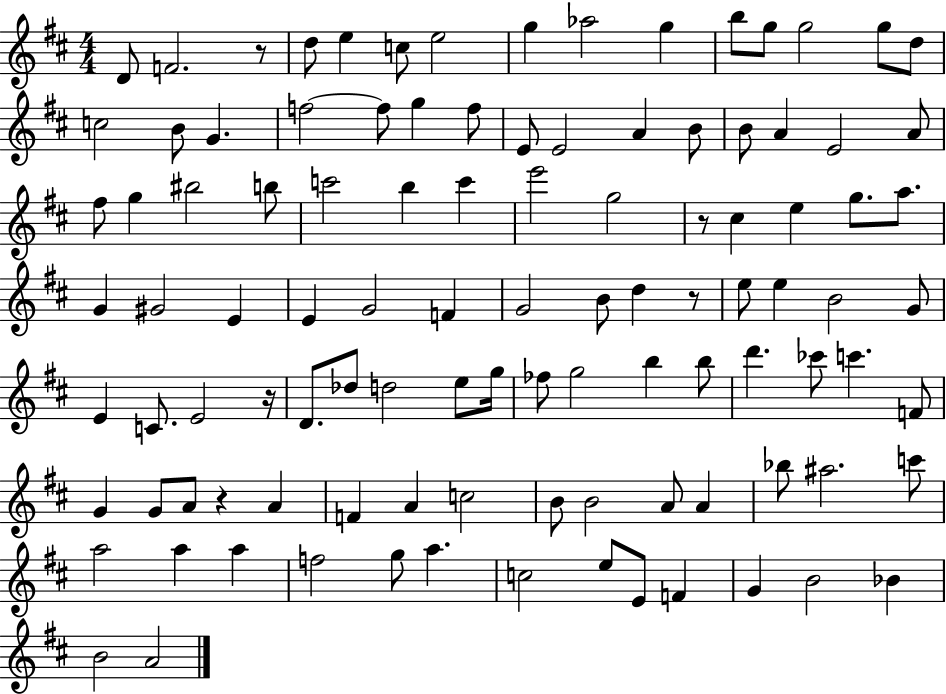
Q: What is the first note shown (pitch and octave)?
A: D4